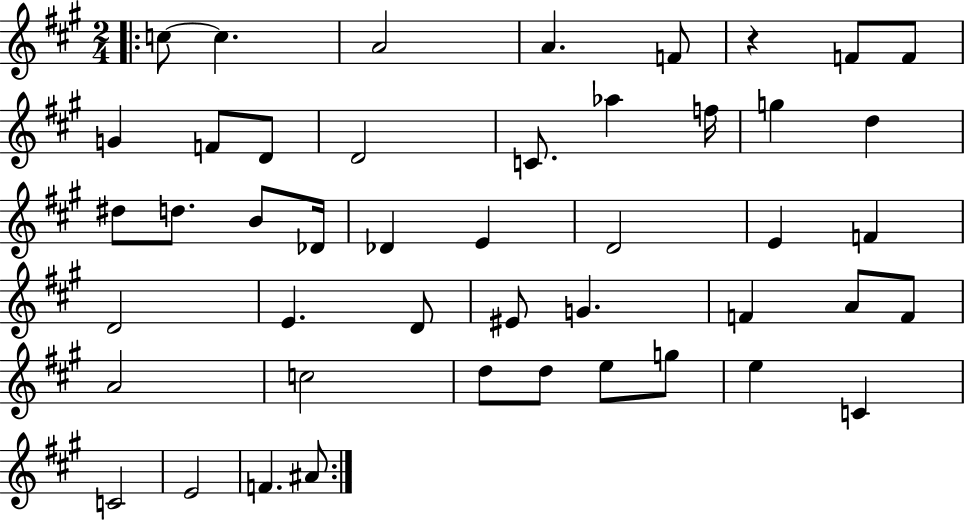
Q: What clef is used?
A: treble